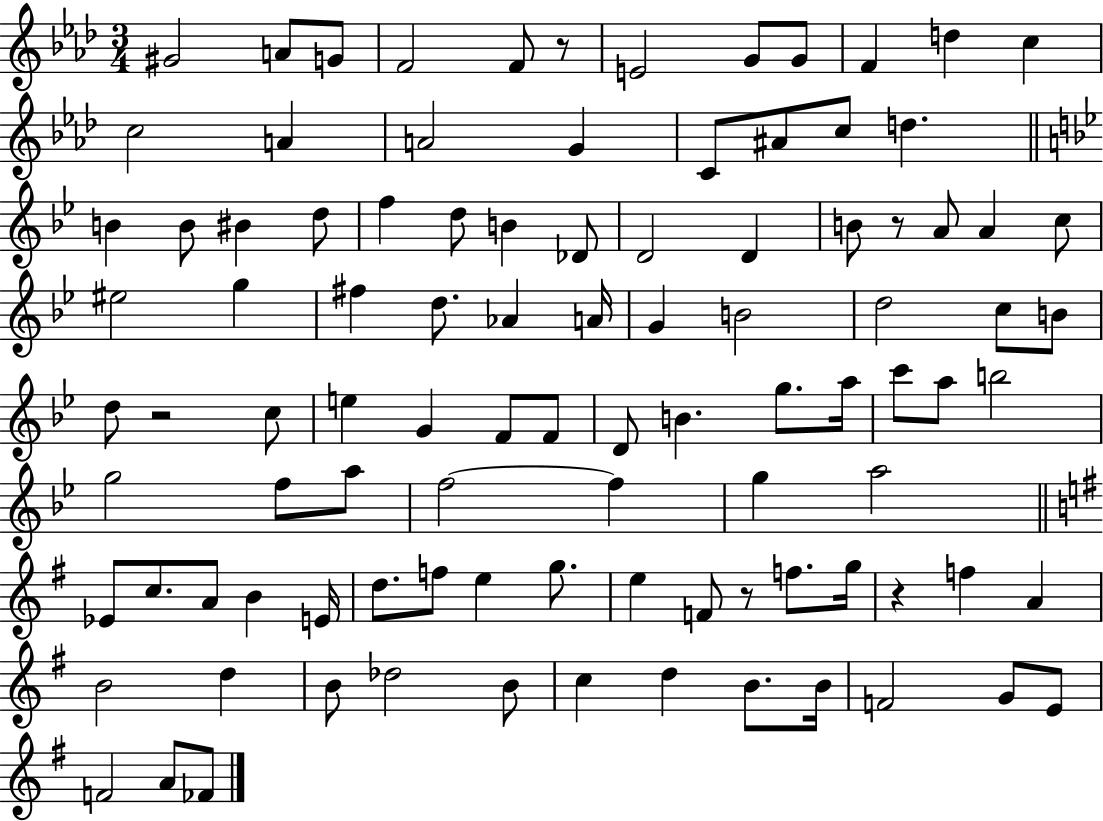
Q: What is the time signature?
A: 3/4